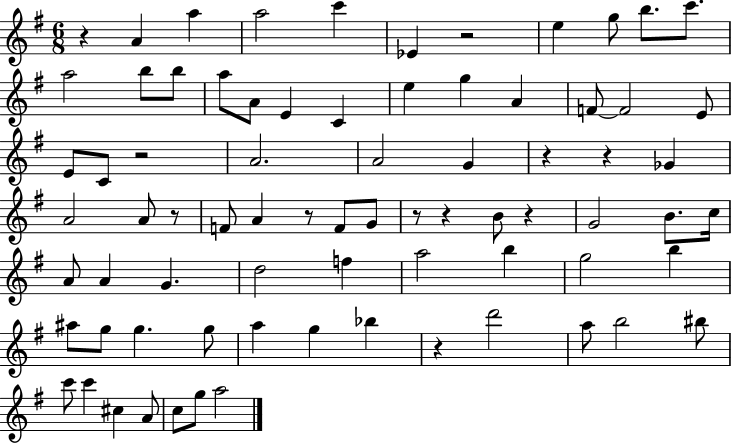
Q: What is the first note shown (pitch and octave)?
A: A4